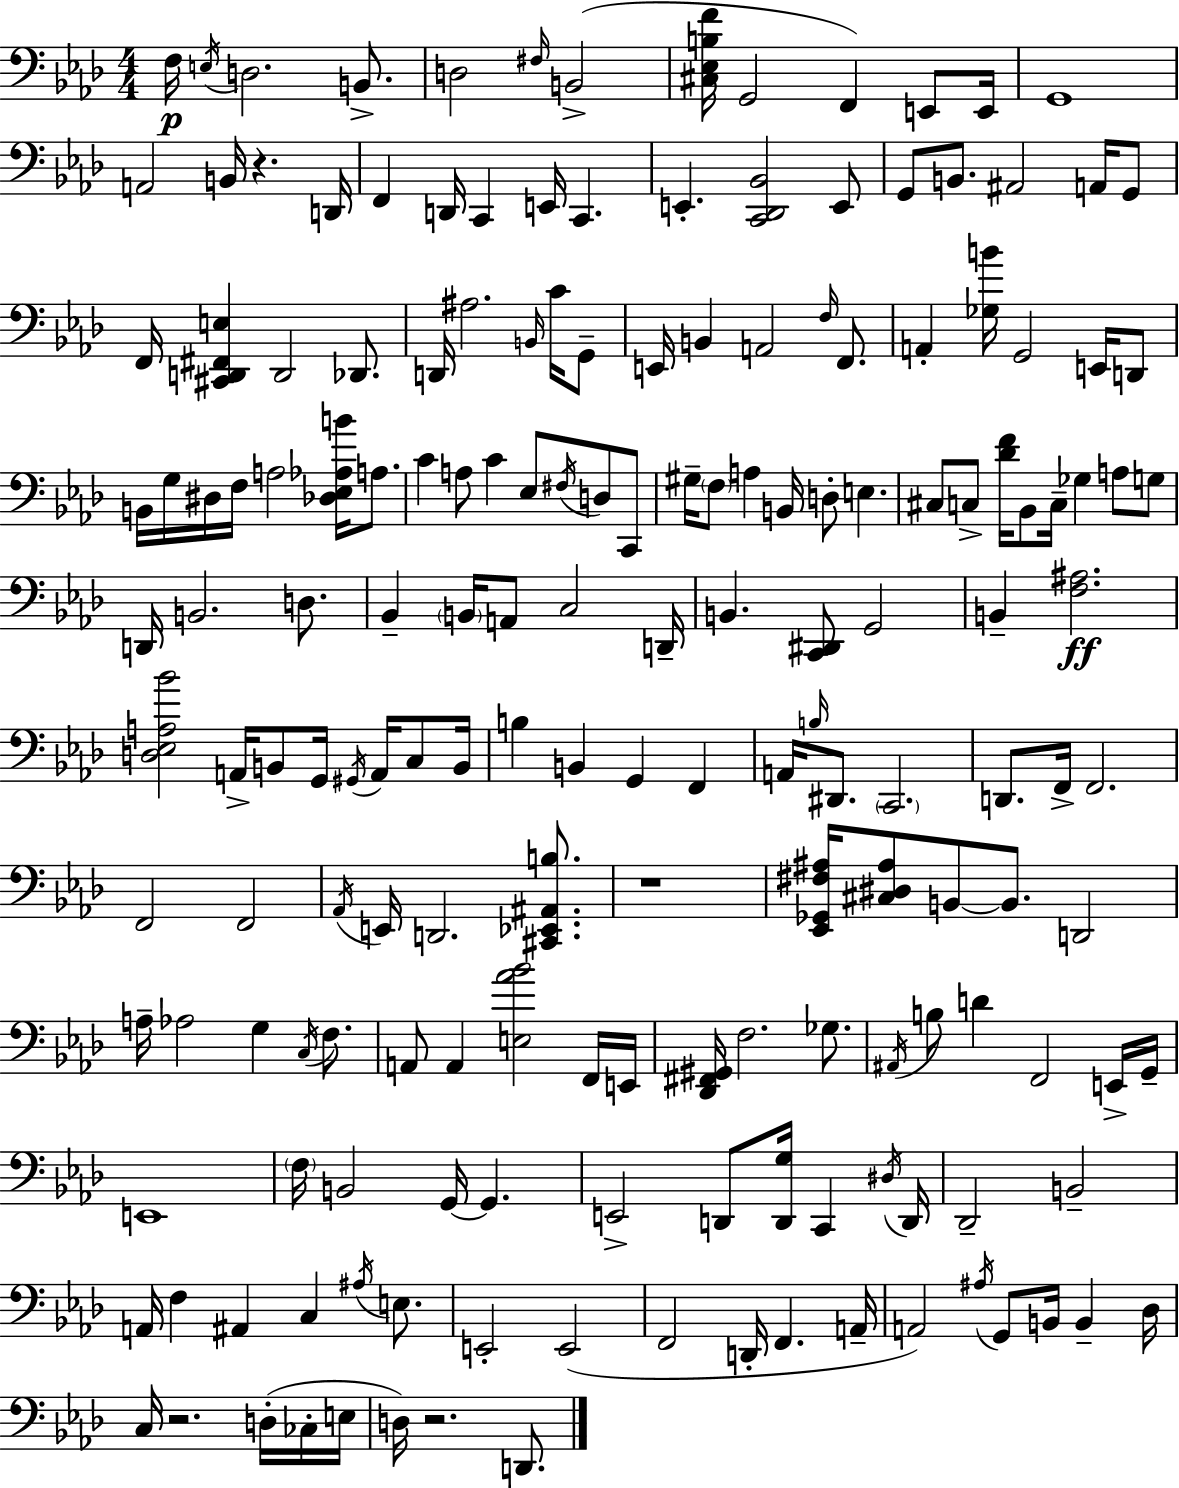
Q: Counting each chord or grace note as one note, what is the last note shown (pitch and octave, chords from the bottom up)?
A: D2